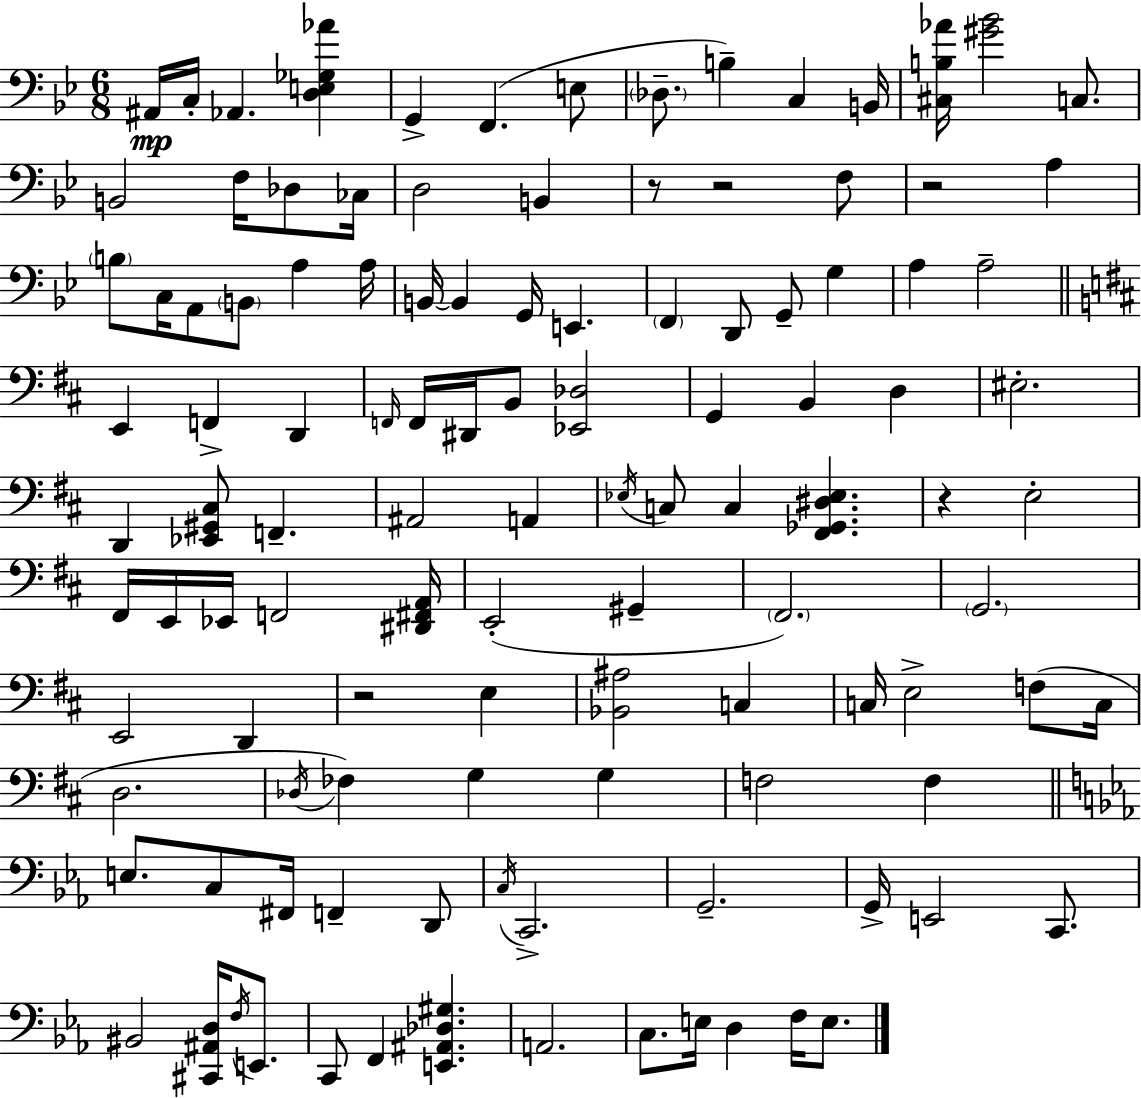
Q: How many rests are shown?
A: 5